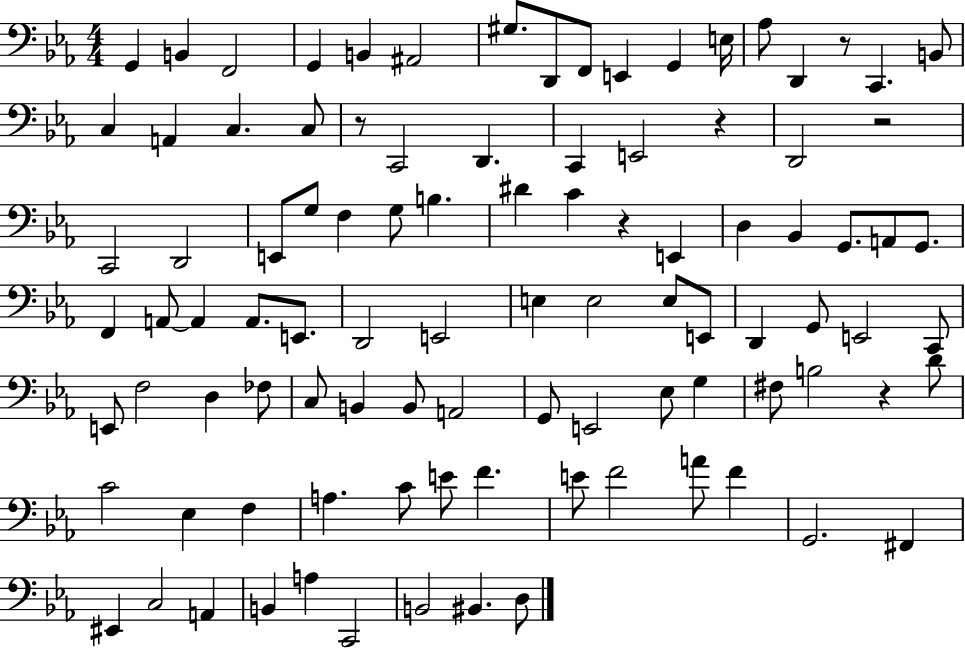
{
  \clef bass
  \numericTimeSignature
  \time 4/4
  \key ees \major
  g,4 b,4 f,2 | g,4 b,4 ais,2 | gis8. d,8 f,8 e,4 g,4 e16 | aes8 d,4 r8 c,4. b,8 | \break c4 a,4 c4. c8 | r8 c,2 d,4. | c,4 e,2 r4 | d,2 r2 | \break c,2 d,2 | e,8 g8 f4 g8 b4. | dis'4 c'4 r4 e,4 | d4 bes,4 g,8. a,8 g,8. | \break f,4 a,8~ a,4 a,8. e,8. | d,2 e,2 | e4 e2 e8 e,8 | d,4 g,8 e,2 c,8 | \break e,8 f2 d4 fes8 | c8 b,4 b,8 a,2 | g,8 e,2 ees8 g4 | fis8 b2 r4 d'8 | \break c'2 ees4 f4 | a4. c'8 e'8 f'4. | e'8 f'2 a'8 f'4 | g,2. fis,4 | \break eis,4 c2 a,4 | b,4 a4 c,2 | b,2 bis,4. d8 | \bar "|."
}